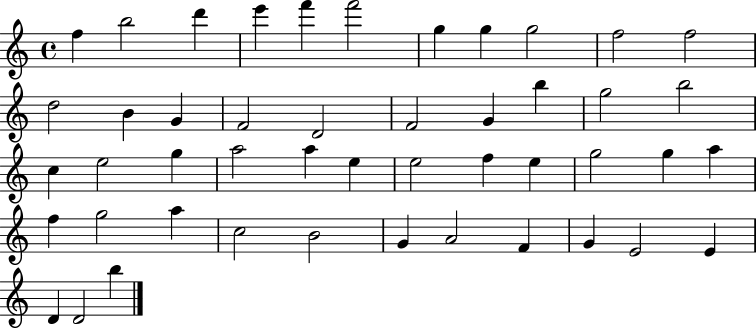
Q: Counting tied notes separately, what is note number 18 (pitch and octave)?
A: G4